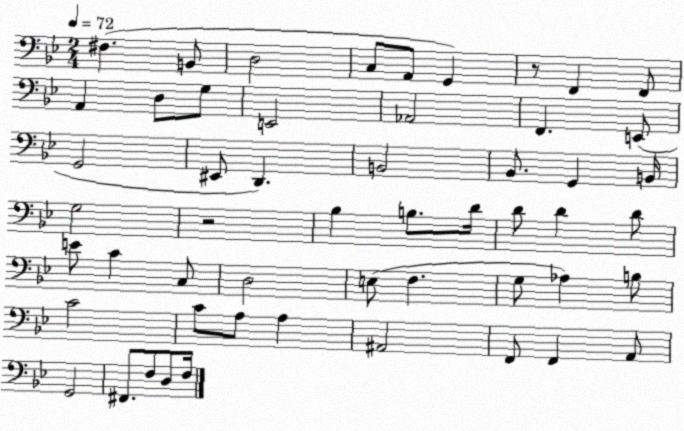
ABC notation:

X:1
T:
M:2/4
L:1/8
Q:1/4=72
K:Bb clef=bass
(^F,3 =B,, | D,4 | C, A,, G,,2) | z F,,2 F,, |
A,,2 D, G, | =E,,4 | _A,,4 | F,,3 (=E,, |
G,,4 | ^E,, D,,3) | =B,,4 | B,,3/2 G,,2 =B,,/2 |
G,4 | z4 | B,2 =B,3/2 D/2 | D D2 D |
=E C2 C, | D,4 | (=E, F,3 | G, _A,2) =B, |
C4 | C A, A,2 | ^A,,4 | F,, F,,2 A,, |
G,,4 | ^F,,3/2 =F, D, =F,/2 |]